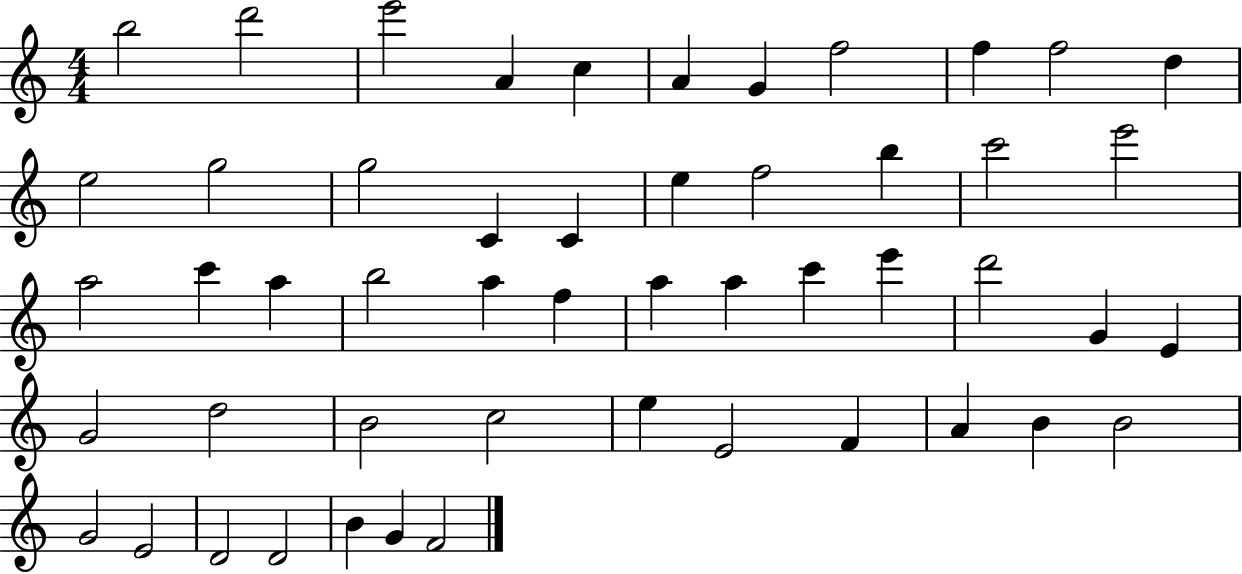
B5/h D6/h E6/h A4/q C5/q A4/q G4/q F5/h F5/q F5/h D5/q E5/h G5/h G5/h C4/q C4/q E5/q F5/h B5/q C6/h E6/h A5/h C6/q A5/q B5/h A5/q F5/q A5/q A5/q C6/q E6/q D6/h G4/q E4/q G4/h D5/h B4/h C5/h E5/q E4/h F4/q A4/q B4/q B4/h G4/h E4/h D4/h D4/h B4/q G4/q F4/h